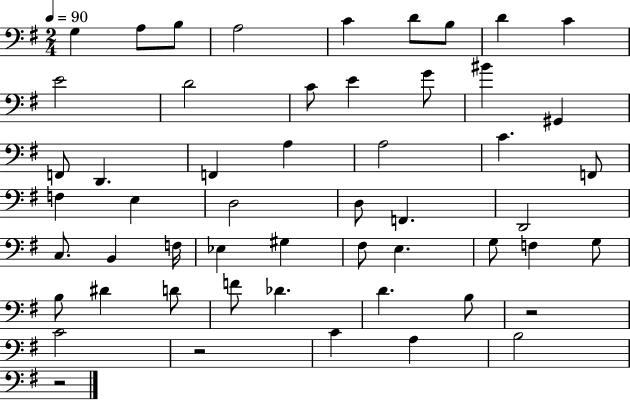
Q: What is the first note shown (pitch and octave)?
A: G3